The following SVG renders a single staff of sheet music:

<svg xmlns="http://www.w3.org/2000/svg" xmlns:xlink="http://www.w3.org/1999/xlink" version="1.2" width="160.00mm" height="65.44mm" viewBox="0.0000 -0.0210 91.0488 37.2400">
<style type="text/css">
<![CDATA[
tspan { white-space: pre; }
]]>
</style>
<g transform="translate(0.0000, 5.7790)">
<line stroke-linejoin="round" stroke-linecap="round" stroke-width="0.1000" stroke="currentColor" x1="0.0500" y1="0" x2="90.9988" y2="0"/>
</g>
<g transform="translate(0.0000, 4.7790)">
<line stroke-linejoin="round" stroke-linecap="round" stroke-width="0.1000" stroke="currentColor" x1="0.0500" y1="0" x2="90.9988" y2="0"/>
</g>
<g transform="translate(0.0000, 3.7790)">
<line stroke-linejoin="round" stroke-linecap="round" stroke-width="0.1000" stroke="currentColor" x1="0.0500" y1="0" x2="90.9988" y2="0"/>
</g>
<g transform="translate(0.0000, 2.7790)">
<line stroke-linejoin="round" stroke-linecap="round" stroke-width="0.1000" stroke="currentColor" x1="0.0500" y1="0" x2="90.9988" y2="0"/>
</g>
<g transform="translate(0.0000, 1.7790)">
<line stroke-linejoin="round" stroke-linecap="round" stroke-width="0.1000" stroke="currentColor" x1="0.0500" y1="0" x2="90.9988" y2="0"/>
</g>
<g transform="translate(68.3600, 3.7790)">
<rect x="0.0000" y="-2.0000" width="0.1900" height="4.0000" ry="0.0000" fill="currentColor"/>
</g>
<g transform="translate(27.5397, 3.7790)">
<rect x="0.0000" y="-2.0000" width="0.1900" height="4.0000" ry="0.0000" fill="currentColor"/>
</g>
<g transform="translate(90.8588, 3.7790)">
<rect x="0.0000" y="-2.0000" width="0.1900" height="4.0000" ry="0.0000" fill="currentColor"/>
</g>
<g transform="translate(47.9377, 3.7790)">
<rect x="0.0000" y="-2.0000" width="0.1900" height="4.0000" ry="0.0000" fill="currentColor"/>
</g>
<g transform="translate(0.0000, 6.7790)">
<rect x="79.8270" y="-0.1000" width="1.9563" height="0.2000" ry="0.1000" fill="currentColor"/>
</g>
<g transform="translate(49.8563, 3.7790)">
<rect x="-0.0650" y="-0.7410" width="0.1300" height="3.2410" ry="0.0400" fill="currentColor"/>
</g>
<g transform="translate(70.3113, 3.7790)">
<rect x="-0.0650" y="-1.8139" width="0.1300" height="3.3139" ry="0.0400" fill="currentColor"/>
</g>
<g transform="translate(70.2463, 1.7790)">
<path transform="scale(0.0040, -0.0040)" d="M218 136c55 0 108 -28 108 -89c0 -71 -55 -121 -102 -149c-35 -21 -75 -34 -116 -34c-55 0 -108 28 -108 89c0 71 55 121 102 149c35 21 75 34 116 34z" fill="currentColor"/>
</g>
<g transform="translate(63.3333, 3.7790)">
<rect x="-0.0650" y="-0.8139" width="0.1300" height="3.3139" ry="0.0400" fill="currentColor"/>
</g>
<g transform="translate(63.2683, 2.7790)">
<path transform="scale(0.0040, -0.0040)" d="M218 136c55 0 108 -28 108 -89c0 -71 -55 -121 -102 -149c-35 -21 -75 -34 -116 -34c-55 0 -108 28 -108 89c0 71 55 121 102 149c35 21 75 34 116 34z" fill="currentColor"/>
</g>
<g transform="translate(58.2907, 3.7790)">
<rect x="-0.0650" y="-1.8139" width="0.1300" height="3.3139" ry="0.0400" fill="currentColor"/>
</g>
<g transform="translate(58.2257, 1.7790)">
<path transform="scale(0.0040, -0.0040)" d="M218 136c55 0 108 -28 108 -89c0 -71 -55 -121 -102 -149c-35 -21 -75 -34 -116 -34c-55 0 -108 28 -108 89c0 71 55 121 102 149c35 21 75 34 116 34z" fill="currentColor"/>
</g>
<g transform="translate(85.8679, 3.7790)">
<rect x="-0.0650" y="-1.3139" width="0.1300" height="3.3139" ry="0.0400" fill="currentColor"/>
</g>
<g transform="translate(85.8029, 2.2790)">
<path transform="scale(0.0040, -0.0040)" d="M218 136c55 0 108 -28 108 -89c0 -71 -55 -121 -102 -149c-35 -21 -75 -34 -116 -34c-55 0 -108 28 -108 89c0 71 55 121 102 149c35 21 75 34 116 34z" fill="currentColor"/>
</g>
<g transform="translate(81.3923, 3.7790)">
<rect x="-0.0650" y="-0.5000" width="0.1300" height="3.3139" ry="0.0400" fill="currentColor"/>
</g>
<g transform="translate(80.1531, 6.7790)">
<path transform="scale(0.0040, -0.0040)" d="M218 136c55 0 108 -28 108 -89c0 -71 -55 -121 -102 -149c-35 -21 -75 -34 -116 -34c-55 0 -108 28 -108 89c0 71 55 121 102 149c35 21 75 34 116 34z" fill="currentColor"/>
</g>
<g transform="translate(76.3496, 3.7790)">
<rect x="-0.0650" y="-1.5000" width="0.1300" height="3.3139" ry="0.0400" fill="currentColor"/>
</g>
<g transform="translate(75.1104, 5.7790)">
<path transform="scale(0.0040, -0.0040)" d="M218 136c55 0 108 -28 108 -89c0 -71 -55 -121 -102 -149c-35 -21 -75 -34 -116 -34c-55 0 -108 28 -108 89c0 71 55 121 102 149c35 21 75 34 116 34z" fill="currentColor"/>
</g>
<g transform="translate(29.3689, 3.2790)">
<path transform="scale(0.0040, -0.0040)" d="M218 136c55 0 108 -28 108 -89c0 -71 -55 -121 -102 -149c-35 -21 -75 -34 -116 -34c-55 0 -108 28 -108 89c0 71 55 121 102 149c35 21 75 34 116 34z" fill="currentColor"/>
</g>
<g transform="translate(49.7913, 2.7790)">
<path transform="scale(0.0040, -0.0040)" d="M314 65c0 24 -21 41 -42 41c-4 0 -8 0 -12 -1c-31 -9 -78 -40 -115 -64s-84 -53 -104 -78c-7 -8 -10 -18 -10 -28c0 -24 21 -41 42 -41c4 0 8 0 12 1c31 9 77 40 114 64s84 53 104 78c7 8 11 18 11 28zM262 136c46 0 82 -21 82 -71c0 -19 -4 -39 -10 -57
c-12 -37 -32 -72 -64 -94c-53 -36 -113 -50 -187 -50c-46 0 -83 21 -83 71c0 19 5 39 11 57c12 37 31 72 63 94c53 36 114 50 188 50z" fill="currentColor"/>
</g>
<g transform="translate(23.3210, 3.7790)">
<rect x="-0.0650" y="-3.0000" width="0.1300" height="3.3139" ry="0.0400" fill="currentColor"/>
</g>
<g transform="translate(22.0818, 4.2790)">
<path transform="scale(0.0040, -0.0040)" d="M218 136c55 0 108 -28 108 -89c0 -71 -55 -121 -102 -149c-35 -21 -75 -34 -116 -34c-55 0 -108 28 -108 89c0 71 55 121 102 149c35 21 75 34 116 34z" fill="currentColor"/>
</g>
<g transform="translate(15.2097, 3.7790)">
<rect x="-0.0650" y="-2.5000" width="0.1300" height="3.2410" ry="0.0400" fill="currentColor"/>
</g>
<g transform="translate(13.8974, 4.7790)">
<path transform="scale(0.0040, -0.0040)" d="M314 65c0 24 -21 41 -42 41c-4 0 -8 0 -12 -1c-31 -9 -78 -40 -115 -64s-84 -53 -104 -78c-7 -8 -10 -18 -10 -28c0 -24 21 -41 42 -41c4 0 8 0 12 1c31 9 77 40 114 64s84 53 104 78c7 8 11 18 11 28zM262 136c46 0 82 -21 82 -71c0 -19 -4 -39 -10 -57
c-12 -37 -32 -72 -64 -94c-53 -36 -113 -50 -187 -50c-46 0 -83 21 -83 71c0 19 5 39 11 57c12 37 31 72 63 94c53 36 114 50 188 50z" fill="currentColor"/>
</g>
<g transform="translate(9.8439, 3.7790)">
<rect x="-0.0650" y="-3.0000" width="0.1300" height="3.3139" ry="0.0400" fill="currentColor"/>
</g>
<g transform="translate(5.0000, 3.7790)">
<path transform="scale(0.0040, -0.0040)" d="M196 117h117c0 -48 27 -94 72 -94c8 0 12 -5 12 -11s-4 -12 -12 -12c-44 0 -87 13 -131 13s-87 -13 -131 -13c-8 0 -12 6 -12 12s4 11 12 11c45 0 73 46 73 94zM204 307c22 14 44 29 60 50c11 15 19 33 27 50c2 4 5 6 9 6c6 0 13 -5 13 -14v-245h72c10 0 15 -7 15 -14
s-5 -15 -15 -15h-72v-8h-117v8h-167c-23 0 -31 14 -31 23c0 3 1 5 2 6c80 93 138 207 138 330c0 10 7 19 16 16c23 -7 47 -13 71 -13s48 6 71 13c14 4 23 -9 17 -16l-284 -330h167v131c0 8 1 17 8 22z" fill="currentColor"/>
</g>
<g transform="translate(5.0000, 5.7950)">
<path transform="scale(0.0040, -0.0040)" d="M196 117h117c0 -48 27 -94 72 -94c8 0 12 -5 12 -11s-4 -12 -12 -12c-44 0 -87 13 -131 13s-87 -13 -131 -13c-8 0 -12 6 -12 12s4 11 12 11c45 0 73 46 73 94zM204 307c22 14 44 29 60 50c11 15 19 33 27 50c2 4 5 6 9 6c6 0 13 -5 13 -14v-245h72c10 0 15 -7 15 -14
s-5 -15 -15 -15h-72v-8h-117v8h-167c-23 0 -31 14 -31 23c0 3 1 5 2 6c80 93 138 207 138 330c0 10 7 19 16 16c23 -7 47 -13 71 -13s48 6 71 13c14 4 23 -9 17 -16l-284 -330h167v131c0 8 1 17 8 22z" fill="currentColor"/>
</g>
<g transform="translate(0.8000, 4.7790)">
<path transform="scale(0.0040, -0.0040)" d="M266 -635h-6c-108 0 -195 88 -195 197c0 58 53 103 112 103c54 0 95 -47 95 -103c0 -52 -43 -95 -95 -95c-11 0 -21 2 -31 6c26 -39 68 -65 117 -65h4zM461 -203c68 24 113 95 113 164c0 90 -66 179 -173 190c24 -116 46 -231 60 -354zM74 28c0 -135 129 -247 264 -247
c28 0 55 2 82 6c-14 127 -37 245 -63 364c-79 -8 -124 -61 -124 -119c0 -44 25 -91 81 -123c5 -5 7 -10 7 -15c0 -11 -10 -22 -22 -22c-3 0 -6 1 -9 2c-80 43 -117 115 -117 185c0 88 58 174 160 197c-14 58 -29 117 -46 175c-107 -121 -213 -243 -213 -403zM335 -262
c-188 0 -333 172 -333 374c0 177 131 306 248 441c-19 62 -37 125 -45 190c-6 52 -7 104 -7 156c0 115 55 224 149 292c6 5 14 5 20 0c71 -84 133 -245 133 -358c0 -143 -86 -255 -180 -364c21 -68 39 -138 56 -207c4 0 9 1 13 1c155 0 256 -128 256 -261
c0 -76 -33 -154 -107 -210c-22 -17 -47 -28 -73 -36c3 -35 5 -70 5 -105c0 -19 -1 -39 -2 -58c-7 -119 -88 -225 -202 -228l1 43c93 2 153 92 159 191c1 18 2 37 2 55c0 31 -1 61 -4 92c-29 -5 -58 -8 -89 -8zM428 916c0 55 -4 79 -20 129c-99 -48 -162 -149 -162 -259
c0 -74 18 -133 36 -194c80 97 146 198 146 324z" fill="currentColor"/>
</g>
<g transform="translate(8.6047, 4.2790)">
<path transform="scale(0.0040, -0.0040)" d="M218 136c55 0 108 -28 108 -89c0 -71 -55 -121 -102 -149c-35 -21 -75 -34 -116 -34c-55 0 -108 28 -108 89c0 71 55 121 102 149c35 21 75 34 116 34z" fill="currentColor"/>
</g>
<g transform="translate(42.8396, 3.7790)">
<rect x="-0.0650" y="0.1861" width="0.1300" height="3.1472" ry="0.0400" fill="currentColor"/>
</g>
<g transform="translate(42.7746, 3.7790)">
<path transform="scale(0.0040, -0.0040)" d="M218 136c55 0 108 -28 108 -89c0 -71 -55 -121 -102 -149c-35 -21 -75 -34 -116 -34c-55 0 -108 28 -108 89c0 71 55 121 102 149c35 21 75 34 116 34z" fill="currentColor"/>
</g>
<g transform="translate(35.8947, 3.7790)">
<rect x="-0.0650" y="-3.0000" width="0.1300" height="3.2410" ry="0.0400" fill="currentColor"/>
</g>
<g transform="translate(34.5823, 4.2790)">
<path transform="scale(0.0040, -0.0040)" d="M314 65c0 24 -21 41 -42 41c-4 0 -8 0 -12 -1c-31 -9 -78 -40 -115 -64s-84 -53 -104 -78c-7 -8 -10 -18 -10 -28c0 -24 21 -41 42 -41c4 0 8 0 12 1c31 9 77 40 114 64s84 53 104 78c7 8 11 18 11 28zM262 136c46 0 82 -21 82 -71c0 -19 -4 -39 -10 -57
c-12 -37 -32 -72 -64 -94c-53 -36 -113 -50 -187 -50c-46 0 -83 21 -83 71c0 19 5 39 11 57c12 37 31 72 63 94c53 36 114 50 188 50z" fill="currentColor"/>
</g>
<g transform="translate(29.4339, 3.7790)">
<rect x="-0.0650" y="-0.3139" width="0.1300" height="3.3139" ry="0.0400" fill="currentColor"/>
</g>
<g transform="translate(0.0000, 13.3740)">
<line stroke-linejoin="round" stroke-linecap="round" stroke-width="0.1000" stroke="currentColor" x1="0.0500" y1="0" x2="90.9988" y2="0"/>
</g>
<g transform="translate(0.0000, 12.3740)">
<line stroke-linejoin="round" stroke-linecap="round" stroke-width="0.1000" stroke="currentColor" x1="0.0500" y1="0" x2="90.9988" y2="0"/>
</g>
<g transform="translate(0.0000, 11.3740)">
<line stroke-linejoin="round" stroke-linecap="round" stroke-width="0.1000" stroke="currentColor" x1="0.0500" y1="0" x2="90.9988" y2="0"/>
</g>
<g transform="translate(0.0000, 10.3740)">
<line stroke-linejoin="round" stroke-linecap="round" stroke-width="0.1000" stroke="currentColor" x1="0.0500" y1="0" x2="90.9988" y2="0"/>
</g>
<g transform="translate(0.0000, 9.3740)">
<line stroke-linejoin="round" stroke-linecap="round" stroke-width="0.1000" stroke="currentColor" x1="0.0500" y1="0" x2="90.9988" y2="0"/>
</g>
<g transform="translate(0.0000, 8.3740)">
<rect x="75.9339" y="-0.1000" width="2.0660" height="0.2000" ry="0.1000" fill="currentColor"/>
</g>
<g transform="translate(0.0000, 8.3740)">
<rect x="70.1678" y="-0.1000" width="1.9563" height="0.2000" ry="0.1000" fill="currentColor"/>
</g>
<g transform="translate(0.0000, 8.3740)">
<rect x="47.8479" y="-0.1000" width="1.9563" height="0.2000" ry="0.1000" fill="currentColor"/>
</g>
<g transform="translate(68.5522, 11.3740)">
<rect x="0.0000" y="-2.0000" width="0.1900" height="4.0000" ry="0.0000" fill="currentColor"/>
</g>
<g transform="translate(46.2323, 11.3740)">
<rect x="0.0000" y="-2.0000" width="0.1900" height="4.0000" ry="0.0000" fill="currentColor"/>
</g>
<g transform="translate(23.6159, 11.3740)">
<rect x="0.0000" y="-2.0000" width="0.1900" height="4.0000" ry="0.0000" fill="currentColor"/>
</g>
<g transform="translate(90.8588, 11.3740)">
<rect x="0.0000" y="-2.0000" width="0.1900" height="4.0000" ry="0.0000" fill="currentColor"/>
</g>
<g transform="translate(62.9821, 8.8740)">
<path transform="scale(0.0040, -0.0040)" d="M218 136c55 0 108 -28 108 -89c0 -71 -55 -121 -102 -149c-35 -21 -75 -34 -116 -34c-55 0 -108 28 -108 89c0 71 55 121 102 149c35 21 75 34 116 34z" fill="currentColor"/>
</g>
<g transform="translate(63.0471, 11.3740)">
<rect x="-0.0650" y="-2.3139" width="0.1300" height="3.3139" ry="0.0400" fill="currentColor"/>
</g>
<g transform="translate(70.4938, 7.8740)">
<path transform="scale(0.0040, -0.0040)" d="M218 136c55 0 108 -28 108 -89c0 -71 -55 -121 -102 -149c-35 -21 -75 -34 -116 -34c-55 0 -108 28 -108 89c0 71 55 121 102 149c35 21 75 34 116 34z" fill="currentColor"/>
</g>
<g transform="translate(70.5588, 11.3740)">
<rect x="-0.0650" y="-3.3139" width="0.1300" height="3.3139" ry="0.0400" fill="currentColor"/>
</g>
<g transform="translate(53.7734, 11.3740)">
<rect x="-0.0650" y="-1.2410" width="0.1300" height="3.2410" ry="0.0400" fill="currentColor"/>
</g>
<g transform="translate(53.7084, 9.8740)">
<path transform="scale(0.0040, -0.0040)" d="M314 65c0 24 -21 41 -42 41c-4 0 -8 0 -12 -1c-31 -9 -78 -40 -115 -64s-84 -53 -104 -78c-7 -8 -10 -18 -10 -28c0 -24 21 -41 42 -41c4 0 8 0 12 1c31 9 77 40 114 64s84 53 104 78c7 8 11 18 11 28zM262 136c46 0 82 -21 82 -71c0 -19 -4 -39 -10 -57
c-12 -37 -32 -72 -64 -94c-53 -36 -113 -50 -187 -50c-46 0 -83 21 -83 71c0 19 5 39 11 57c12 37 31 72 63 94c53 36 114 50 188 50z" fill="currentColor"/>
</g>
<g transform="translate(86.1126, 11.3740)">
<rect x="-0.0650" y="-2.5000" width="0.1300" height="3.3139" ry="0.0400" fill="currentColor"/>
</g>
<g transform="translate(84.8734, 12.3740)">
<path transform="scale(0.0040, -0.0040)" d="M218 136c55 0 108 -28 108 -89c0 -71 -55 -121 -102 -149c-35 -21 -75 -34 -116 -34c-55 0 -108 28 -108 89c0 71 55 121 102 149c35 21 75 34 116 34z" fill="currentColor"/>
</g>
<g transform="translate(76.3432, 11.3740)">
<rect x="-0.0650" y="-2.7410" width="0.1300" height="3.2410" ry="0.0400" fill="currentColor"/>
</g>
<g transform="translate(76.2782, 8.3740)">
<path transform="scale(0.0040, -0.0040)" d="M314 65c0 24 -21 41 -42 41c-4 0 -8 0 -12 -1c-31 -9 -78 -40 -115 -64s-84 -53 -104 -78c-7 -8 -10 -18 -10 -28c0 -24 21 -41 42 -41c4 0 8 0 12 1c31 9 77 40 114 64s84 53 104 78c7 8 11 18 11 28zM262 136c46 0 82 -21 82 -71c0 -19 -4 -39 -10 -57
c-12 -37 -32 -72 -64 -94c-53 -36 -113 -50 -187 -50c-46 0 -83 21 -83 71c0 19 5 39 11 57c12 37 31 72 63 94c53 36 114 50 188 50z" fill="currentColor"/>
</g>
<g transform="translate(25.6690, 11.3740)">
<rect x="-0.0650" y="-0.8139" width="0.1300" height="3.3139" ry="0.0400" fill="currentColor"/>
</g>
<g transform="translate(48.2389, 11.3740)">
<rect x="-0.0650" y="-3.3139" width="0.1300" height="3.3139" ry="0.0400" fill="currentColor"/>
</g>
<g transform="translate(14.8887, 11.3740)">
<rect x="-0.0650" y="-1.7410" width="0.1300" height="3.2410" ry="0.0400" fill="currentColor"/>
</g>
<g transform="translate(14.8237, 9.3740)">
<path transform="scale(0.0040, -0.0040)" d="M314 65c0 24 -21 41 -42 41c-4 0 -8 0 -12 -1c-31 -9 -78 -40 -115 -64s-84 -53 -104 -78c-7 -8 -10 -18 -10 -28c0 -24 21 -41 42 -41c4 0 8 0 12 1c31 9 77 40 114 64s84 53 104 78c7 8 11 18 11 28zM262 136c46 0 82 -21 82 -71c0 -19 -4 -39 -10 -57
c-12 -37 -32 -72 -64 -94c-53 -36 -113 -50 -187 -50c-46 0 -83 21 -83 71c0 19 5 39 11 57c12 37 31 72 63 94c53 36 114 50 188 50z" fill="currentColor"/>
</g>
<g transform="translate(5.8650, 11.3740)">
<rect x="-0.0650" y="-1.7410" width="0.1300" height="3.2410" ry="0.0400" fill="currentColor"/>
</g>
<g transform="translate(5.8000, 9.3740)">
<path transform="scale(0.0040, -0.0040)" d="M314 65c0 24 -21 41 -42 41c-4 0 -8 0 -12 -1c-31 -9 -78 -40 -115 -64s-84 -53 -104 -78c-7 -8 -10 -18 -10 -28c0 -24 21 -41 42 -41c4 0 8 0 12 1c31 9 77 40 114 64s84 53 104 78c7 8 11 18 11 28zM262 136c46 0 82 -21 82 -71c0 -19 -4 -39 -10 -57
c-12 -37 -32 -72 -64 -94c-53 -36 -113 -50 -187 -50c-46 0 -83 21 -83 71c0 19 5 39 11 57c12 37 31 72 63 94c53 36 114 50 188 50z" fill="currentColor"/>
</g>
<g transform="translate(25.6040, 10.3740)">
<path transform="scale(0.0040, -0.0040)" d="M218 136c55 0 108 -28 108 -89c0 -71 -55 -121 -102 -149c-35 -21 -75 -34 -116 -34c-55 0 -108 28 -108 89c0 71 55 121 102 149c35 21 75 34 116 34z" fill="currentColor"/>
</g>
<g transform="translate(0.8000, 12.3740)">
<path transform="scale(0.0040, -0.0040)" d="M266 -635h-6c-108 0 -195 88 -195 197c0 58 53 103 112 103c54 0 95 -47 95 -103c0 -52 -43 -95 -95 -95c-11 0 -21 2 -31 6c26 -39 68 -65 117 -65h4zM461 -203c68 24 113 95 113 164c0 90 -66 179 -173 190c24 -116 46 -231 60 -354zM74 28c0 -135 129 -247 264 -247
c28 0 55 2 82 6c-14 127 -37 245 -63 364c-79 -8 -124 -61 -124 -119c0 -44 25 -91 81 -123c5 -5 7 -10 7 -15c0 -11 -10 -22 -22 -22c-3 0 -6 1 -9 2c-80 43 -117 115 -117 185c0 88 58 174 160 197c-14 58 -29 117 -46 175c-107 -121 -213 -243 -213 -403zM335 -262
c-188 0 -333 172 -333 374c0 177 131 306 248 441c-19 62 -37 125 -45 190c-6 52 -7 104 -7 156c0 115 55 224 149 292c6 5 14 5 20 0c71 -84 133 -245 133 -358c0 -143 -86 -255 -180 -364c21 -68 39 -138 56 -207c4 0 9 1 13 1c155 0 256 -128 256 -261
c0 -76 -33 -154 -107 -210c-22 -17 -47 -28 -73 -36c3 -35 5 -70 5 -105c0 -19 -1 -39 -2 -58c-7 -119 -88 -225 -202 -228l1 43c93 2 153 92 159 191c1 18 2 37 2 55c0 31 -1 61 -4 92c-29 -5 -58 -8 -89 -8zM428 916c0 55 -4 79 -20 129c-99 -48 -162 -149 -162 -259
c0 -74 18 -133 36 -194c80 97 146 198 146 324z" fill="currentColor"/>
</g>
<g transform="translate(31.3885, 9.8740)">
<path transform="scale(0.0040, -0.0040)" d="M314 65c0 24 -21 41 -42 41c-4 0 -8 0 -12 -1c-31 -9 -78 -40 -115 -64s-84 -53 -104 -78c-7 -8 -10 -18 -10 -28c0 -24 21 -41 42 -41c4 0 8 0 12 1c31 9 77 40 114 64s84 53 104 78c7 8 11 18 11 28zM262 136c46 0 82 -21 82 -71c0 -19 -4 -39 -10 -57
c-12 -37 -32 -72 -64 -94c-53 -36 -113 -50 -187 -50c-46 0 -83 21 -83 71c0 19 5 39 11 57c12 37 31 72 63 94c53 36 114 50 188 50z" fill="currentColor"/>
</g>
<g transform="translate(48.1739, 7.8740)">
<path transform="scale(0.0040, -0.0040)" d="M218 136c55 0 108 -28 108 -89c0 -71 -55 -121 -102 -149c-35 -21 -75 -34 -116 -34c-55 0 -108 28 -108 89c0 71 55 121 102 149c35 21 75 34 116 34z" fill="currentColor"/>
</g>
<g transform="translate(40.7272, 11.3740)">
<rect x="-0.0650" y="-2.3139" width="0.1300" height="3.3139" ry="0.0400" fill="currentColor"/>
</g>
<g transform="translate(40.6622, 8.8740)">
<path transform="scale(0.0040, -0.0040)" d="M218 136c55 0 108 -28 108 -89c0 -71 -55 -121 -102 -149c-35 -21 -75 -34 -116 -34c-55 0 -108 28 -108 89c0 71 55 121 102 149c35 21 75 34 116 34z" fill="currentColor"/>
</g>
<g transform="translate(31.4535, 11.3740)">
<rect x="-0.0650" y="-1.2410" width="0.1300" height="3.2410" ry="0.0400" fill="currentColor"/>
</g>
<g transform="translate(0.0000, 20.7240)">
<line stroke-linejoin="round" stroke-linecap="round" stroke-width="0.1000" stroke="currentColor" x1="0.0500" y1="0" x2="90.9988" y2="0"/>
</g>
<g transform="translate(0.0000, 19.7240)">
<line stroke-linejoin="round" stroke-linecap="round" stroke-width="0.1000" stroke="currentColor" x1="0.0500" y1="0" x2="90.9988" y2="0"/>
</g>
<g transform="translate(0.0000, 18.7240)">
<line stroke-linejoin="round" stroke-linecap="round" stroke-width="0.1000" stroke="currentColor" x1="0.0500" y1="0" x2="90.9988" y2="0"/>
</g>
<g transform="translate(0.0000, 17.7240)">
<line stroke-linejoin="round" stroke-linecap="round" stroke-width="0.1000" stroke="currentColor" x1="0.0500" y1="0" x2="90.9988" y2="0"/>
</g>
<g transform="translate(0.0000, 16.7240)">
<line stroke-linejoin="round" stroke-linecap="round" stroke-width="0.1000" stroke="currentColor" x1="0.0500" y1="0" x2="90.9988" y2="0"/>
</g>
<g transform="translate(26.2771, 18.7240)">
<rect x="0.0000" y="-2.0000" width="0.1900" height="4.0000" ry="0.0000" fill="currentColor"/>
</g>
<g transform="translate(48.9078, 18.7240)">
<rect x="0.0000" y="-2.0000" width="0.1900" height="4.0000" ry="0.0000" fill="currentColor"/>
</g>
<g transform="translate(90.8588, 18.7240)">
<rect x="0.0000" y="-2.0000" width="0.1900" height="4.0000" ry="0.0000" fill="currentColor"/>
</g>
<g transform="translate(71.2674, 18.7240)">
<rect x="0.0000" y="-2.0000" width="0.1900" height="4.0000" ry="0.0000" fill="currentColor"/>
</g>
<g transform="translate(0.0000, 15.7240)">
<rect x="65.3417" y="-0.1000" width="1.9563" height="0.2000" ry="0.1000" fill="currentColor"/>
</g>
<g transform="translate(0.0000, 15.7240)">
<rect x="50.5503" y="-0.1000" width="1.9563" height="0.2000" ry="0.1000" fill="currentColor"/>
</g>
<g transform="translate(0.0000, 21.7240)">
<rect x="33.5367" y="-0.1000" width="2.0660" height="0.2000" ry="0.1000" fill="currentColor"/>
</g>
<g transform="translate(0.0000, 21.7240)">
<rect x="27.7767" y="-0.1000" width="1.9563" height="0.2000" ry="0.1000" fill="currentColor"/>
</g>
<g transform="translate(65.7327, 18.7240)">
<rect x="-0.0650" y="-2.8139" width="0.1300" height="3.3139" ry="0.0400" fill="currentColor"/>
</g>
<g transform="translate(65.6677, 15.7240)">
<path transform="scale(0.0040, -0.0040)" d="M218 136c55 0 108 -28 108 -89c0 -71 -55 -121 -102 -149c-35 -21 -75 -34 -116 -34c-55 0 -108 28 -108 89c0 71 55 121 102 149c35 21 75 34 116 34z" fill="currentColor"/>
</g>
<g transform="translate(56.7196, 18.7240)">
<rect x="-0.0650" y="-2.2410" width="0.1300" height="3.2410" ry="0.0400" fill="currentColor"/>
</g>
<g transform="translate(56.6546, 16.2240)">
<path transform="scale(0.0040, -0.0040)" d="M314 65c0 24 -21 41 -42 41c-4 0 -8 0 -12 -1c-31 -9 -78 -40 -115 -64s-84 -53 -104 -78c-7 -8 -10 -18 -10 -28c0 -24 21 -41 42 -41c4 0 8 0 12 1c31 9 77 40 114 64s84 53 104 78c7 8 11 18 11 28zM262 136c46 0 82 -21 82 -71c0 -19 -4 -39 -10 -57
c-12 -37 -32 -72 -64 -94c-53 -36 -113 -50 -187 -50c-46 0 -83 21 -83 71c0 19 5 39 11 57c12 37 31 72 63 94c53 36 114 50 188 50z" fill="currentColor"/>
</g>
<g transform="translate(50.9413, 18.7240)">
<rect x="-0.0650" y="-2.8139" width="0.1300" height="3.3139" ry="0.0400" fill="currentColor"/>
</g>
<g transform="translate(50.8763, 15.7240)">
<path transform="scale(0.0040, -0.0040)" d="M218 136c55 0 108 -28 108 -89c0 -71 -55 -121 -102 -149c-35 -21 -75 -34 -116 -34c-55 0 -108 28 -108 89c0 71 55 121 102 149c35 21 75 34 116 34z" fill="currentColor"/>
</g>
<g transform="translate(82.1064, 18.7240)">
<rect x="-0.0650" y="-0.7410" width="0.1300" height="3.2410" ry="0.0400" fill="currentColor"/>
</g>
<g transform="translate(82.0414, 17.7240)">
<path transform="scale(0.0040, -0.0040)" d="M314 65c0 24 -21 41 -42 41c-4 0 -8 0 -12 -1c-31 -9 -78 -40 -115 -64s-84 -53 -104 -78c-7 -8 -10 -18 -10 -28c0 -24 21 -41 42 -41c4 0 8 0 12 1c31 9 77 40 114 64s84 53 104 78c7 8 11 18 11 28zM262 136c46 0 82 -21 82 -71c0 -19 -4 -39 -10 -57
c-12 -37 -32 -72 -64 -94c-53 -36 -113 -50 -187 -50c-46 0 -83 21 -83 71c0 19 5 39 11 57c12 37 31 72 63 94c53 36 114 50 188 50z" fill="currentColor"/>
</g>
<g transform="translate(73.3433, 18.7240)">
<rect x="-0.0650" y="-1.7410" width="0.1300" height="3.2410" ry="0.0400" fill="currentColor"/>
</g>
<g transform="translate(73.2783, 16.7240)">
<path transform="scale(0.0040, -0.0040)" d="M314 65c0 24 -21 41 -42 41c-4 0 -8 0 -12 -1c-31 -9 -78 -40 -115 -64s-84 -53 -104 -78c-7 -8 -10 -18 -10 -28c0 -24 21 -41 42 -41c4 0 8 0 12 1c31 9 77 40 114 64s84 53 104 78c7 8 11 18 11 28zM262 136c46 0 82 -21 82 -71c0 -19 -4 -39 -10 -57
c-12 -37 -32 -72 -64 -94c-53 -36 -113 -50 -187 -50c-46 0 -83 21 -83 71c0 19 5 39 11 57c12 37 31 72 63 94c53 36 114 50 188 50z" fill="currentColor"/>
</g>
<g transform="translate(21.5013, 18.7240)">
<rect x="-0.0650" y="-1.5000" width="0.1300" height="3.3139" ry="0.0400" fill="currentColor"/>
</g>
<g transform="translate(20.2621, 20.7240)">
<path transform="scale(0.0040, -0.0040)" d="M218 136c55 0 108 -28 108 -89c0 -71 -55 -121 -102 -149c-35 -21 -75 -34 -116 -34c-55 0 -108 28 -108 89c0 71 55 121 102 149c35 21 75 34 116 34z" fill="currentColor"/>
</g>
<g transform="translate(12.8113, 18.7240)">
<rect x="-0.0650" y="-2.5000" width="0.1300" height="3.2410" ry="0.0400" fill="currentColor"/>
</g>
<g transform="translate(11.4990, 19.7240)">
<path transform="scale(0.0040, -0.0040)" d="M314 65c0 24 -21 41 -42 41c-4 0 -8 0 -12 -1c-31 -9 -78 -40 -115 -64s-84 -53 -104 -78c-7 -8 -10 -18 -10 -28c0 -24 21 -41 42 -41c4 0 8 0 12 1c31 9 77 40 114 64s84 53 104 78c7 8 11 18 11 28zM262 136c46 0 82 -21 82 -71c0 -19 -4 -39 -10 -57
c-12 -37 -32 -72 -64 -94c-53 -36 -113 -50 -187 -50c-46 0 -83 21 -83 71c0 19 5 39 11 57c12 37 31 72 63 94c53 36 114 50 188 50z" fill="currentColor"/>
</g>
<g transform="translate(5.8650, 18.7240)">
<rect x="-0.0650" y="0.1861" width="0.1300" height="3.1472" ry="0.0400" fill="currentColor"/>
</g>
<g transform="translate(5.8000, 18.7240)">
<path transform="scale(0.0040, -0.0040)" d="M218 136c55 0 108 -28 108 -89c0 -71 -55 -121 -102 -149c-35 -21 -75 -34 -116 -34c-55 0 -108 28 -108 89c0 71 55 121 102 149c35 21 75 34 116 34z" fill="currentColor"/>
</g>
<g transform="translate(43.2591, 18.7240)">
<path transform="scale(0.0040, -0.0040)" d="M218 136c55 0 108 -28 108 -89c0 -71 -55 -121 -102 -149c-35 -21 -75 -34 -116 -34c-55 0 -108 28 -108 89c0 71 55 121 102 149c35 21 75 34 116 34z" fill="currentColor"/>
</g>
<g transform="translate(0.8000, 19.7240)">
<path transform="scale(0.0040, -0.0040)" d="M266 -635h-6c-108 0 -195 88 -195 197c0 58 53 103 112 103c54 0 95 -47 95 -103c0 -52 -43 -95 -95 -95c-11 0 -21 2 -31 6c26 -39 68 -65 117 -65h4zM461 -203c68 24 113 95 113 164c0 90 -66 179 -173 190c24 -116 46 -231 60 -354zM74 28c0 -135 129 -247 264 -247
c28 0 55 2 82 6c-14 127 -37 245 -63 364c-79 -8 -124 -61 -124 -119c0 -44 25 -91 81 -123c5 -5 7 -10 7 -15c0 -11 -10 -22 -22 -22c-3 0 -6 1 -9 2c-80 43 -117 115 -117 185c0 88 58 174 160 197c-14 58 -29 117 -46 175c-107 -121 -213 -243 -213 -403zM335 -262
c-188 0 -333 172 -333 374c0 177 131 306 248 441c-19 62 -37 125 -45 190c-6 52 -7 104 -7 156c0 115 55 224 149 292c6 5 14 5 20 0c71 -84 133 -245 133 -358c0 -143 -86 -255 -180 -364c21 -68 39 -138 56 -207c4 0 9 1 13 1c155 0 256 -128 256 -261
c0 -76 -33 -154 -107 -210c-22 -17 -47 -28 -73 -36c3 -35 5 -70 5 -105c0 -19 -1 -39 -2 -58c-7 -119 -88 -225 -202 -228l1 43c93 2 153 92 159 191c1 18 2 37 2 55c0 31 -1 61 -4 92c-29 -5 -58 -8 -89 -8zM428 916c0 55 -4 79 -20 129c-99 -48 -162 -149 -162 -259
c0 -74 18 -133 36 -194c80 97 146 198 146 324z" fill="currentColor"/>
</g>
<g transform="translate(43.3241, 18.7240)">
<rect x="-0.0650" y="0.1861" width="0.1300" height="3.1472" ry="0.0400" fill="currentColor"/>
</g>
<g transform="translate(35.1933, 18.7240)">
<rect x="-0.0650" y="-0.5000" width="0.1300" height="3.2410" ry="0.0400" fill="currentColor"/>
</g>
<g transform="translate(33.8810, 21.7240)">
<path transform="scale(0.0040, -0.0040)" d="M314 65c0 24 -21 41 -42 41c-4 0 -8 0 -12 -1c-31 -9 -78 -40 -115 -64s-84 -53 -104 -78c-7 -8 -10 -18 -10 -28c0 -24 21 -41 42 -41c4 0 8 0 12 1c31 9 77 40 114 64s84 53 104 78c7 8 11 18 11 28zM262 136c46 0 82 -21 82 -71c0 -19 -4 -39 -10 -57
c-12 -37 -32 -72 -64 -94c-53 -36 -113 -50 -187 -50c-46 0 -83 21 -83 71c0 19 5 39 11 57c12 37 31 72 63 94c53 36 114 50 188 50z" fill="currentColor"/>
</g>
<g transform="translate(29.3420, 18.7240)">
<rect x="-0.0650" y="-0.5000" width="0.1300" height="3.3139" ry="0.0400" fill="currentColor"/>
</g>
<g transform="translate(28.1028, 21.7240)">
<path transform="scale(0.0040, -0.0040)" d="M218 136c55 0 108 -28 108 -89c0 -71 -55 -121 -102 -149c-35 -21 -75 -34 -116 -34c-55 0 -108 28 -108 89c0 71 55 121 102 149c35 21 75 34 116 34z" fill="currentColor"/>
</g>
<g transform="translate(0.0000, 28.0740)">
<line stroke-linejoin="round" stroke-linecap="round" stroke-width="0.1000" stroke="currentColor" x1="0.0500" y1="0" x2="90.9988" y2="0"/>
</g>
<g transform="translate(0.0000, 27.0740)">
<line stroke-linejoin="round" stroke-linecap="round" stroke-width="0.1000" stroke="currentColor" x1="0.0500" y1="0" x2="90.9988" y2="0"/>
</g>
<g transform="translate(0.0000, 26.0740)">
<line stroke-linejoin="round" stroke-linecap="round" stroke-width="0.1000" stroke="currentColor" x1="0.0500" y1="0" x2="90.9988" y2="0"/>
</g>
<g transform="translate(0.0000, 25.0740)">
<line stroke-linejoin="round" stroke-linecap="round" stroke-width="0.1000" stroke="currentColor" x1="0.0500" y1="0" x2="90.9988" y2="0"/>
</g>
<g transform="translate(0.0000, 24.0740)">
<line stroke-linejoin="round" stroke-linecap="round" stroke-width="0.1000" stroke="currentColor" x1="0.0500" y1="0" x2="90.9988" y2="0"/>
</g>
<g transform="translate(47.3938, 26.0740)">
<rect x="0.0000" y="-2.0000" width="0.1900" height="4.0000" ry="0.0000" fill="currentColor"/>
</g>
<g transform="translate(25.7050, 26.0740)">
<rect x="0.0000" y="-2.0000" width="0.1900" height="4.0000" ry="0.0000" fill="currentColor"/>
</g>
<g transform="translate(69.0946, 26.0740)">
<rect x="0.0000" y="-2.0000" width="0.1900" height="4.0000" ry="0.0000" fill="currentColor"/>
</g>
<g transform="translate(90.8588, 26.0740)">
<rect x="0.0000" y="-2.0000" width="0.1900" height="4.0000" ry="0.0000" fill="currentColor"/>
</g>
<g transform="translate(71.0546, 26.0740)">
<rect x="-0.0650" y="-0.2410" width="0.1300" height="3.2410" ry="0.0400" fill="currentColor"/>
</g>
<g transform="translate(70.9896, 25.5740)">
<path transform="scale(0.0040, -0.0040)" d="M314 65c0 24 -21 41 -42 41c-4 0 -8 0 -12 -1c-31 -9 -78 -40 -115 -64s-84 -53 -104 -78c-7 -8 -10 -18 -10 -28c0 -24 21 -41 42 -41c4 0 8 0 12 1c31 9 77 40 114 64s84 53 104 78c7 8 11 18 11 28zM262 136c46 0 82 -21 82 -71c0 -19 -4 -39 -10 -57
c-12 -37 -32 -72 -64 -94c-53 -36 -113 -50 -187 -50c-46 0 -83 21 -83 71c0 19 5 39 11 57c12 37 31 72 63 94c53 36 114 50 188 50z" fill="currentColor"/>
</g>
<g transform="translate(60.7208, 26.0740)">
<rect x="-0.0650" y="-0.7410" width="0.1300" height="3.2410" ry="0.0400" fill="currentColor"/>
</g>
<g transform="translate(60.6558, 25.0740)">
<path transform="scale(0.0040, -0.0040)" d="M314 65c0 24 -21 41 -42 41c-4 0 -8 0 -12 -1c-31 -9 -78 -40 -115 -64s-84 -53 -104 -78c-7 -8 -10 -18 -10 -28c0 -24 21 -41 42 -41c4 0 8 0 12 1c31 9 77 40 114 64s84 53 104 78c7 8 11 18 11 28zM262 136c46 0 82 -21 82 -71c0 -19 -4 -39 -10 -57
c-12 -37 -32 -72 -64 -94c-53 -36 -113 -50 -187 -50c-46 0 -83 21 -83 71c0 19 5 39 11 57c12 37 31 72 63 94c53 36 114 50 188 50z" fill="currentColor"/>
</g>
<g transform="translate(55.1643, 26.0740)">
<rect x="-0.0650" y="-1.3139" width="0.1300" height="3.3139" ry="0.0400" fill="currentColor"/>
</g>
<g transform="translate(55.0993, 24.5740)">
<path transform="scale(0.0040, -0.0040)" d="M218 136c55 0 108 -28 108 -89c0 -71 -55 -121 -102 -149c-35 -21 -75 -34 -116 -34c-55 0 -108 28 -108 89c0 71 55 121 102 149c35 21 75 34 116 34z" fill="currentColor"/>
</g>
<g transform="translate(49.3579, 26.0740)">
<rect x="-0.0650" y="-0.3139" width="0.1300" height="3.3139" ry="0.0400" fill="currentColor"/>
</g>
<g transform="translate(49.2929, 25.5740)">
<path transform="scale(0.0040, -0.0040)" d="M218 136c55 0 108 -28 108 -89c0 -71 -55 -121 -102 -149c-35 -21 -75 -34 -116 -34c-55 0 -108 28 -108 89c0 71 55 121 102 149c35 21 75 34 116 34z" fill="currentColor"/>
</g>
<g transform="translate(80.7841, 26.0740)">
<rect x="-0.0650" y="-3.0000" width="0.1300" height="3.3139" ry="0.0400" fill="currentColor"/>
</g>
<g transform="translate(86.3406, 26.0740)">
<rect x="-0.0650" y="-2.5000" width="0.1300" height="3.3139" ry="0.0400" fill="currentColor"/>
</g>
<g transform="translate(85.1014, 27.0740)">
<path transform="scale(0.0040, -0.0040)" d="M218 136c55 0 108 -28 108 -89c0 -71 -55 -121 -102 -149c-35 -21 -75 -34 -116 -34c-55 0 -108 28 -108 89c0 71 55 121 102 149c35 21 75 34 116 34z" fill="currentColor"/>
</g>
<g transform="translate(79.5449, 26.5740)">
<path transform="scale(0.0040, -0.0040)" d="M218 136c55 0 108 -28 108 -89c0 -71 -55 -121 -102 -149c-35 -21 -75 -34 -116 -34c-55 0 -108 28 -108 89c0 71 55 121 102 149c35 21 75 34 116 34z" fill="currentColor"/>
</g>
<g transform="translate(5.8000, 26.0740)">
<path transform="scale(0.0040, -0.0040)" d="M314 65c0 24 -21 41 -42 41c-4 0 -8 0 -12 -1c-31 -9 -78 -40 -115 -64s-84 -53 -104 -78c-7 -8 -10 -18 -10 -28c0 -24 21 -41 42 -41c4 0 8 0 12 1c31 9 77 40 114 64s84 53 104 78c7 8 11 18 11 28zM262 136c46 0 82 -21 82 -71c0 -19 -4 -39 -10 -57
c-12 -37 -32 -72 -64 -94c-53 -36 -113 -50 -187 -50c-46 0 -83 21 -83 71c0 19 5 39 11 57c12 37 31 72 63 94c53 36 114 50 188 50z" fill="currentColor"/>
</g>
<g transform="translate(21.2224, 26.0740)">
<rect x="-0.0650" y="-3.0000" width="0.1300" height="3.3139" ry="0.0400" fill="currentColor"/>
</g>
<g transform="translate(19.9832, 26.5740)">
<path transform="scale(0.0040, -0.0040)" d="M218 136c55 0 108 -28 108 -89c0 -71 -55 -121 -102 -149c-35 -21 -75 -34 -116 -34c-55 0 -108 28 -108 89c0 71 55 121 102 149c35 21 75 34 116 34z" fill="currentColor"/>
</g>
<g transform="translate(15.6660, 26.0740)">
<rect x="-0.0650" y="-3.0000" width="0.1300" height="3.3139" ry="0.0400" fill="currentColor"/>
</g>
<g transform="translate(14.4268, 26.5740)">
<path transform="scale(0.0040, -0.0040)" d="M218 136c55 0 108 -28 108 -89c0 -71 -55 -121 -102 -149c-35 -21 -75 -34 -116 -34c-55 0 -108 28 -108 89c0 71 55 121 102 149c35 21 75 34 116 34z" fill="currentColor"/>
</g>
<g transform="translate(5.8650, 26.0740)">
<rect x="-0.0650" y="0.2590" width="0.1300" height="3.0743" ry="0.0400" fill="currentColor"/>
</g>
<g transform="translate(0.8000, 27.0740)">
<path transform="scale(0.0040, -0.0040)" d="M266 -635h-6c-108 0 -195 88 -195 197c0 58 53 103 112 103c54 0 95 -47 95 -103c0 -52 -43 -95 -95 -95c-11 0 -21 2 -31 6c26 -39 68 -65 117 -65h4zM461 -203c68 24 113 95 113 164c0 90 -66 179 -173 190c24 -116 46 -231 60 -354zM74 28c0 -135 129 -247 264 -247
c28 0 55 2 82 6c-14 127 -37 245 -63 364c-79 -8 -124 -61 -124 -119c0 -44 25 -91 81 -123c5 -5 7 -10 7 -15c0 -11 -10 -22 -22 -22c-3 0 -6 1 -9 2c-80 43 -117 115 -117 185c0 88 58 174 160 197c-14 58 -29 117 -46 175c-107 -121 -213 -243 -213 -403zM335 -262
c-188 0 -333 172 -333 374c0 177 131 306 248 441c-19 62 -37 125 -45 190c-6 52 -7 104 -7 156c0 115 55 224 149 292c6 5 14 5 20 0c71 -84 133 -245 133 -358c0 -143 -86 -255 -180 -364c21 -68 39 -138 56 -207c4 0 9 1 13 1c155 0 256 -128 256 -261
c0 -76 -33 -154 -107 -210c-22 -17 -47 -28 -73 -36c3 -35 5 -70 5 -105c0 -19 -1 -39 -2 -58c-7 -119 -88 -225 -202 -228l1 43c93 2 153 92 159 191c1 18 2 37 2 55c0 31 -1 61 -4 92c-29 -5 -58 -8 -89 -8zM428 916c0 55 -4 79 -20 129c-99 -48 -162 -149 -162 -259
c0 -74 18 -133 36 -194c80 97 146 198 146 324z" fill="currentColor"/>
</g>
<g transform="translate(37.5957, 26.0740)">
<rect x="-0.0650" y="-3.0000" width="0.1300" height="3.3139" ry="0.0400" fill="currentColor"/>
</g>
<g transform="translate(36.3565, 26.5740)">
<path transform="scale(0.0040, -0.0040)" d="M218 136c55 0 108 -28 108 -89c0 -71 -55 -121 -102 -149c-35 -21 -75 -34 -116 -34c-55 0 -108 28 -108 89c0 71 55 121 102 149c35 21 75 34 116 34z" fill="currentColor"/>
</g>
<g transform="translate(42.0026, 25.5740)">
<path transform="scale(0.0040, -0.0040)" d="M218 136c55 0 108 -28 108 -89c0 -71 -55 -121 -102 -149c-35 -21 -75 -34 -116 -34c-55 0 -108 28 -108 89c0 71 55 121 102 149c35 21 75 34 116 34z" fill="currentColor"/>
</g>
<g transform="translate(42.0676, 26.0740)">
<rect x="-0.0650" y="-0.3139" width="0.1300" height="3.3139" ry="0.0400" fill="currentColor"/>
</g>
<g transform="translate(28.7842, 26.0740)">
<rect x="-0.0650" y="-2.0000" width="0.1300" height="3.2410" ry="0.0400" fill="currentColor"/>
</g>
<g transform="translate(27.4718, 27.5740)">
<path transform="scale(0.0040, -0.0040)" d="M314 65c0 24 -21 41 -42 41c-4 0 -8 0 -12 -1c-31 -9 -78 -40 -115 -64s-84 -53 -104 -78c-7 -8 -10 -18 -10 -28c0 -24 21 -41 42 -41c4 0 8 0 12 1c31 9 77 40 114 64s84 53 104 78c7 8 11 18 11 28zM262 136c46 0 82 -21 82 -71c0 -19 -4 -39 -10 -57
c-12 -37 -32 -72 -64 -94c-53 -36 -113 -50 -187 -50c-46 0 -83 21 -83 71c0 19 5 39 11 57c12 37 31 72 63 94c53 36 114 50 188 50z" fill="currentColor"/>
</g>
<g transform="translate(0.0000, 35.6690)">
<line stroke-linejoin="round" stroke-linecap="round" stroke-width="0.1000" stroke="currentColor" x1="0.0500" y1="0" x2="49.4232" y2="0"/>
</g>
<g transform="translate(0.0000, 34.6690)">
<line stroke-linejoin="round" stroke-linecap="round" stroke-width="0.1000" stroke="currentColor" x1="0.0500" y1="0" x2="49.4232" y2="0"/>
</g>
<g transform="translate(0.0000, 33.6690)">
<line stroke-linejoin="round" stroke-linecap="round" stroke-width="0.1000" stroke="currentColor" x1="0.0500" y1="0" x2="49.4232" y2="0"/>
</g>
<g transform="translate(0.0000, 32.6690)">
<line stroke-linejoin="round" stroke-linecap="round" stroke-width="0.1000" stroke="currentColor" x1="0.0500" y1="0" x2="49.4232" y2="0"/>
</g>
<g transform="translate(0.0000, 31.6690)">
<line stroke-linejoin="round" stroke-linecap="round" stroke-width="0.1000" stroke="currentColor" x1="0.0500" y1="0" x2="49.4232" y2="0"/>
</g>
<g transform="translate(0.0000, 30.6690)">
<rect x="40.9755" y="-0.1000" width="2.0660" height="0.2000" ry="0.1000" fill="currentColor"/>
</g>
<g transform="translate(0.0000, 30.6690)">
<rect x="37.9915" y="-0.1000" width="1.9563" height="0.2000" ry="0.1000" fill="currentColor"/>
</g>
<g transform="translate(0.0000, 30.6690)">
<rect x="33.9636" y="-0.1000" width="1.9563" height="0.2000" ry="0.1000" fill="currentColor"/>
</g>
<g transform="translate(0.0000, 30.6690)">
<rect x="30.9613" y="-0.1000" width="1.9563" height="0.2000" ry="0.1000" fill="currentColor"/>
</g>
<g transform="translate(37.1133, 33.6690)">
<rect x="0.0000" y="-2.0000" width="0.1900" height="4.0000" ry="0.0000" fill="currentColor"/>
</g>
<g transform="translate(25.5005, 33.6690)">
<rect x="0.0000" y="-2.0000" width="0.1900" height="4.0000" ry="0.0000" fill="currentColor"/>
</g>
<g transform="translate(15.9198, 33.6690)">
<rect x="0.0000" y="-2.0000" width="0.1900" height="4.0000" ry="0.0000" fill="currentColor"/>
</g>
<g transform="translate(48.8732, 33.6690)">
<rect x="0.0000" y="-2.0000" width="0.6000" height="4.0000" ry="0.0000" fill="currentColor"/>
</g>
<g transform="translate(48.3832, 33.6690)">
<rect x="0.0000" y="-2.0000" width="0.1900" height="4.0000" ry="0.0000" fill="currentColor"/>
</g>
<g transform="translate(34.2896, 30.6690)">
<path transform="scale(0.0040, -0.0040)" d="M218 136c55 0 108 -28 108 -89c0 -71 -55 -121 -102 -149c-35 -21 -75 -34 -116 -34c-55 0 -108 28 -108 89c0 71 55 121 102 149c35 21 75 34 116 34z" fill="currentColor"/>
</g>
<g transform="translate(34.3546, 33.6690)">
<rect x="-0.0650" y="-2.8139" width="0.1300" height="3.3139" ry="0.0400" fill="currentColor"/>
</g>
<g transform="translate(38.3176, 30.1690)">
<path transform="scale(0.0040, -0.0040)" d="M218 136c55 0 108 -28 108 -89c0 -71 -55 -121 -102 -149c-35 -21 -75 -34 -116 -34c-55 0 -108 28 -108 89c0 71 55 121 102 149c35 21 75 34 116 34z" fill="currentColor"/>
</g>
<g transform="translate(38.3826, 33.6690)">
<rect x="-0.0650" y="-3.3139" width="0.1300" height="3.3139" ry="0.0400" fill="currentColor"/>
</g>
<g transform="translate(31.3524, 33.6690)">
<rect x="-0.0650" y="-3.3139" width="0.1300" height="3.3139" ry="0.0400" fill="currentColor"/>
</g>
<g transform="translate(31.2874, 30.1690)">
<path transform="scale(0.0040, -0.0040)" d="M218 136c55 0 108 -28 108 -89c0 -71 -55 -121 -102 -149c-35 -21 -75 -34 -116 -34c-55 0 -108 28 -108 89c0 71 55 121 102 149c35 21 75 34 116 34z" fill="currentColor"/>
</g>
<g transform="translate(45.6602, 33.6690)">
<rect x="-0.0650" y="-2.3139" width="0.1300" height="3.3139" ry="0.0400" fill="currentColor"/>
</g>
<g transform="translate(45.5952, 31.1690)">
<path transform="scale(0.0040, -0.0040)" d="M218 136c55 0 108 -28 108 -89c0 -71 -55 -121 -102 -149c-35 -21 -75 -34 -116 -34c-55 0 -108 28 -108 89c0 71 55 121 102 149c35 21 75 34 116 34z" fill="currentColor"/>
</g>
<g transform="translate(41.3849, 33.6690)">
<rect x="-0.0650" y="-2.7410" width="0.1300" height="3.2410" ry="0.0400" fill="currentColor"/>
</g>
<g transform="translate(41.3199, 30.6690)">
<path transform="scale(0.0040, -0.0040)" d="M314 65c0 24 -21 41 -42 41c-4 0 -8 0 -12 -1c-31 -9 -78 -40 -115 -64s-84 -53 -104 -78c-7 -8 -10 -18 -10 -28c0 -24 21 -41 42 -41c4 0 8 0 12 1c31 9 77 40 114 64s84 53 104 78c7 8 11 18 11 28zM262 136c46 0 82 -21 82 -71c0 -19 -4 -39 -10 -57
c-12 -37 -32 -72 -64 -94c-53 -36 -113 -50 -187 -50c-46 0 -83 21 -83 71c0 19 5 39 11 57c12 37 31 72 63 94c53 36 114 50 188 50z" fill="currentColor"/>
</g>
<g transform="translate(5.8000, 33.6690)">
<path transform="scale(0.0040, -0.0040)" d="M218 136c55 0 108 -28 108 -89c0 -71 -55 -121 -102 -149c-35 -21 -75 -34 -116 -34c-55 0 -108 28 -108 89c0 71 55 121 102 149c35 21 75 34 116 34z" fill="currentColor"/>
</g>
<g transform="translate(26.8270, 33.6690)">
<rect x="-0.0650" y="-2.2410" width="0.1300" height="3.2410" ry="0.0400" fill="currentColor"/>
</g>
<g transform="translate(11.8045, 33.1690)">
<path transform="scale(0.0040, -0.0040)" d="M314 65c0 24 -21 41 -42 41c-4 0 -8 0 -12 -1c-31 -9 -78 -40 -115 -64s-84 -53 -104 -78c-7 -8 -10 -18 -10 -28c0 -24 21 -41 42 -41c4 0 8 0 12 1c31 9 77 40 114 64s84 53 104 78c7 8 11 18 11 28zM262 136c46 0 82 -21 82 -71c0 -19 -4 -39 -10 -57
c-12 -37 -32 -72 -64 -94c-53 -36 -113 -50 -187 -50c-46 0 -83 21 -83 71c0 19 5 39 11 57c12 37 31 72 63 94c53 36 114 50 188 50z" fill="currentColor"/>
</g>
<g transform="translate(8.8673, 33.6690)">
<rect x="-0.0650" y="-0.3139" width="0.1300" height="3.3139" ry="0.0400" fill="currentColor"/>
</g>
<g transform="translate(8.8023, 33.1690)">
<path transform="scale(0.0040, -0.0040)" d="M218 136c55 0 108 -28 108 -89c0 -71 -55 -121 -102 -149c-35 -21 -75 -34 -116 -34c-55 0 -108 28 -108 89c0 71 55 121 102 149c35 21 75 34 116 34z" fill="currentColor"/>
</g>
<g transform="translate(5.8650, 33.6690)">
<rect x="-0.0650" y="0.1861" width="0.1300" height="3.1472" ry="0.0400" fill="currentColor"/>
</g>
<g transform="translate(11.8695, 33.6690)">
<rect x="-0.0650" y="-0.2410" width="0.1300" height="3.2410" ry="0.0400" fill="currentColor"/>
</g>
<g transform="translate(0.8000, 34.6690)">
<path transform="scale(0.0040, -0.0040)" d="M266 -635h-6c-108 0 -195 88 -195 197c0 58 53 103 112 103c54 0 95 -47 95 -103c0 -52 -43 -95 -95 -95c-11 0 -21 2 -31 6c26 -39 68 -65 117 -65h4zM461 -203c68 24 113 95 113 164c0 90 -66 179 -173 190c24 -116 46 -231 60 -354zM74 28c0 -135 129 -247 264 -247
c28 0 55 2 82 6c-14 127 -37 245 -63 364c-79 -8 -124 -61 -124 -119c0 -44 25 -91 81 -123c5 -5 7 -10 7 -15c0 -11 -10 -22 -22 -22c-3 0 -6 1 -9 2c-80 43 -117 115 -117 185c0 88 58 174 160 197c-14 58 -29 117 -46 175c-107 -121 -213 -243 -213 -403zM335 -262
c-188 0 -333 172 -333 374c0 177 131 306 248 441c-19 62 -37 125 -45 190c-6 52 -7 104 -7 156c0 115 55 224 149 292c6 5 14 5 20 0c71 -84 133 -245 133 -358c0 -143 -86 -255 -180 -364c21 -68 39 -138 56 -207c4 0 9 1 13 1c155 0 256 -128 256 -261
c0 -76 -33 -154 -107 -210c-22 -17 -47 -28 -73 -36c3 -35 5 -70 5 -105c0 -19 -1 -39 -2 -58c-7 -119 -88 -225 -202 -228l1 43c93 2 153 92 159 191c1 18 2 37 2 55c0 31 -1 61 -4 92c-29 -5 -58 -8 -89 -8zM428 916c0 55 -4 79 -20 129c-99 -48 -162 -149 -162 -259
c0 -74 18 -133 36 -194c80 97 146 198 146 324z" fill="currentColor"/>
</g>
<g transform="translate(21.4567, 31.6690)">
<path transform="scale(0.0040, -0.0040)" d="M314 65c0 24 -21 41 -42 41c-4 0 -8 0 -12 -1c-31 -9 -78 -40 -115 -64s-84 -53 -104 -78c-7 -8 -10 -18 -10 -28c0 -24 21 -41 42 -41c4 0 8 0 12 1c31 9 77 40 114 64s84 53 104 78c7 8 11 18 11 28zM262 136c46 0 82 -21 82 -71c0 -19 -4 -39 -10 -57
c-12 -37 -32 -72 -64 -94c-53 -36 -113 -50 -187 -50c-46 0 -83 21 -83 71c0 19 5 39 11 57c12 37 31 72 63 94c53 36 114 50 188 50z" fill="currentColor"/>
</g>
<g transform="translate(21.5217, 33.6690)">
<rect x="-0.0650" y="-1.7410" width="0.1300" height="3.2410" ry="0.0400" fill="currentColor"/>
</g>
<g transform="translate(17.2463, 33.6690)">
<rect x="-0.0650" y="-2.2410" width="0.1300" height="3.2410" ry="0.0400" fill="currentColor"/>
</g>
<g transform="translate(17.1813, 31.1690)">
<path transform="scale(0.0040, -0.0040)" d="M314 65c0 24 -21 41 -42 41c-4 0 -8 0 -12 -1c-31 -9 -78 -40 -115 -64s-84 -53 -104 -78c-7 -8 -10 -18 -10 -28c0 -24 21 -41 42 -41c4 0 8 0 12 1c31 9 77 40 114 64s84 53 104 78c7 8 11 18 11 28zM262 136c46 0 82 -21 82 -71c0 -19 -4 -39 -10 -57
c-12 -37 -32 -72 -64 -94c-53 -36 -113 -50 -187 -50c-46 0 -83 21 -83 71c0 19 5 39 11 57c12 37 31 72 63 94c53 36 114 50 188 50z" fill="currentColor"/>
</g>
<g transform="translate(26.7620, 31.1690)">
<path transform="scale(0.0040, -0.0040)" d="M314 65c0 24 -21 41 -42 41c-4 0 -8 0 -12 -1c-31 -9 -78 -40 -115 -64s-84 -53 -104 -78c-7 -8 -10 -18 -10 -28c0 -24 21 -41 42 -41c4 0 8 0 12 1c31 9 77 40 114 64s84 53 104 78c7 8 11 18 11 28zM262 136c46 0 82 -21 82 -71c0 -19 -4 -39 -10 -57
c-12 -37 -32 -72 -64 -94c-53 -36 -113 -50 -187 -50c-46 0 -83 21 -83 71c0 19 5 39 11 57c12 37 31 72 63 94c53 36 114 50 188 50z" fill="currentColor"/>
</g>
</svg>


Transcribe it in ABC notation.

X:1
T:
M:4/4
L:1/8
K:C
A2 G4 A2 | c2 A4 B2 | d4 f2 d2 | f2 E2 C2 e2 |
f4 f4 | d2 e4 g2 | b2 e4 g2 | b2 a4 G2 |
B2 G4 E2 | C2 C4 B2 | a2 g4 a2 | f4 d4 |
B4 A2 A2 | F4 A2 c2 | c2 e2 d4 | c4 A2 G2 |
B2 c2 c4 | g4 f4 | g4 b2 a2 | b2 a4 g2 |]